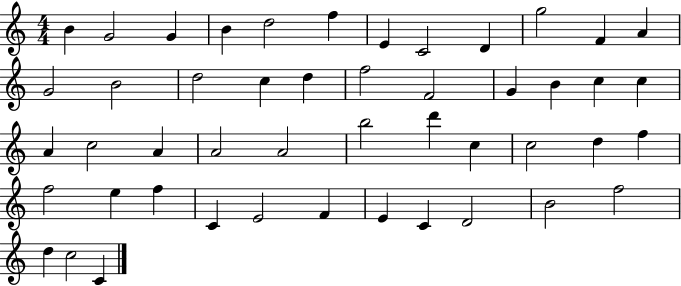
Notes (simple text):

B4/q G4/h G4/q B4/q D5/h F5/q E4/q C4/h D4/q G5/h F4/q A4/q G4/h B4/h D5/h C5/q D5/q F5/h F4/h G4/q B4/q C5/q C5/q A4/q C5/h A4/q A4/h A4/h B5/h D6/q C5/q C5/h D5/q F5/q F5/h E5/q F5/q C4/q E4/h F4/q E4/q C4/q D4/h B4/h F5/h D5/q C5/h C4/q